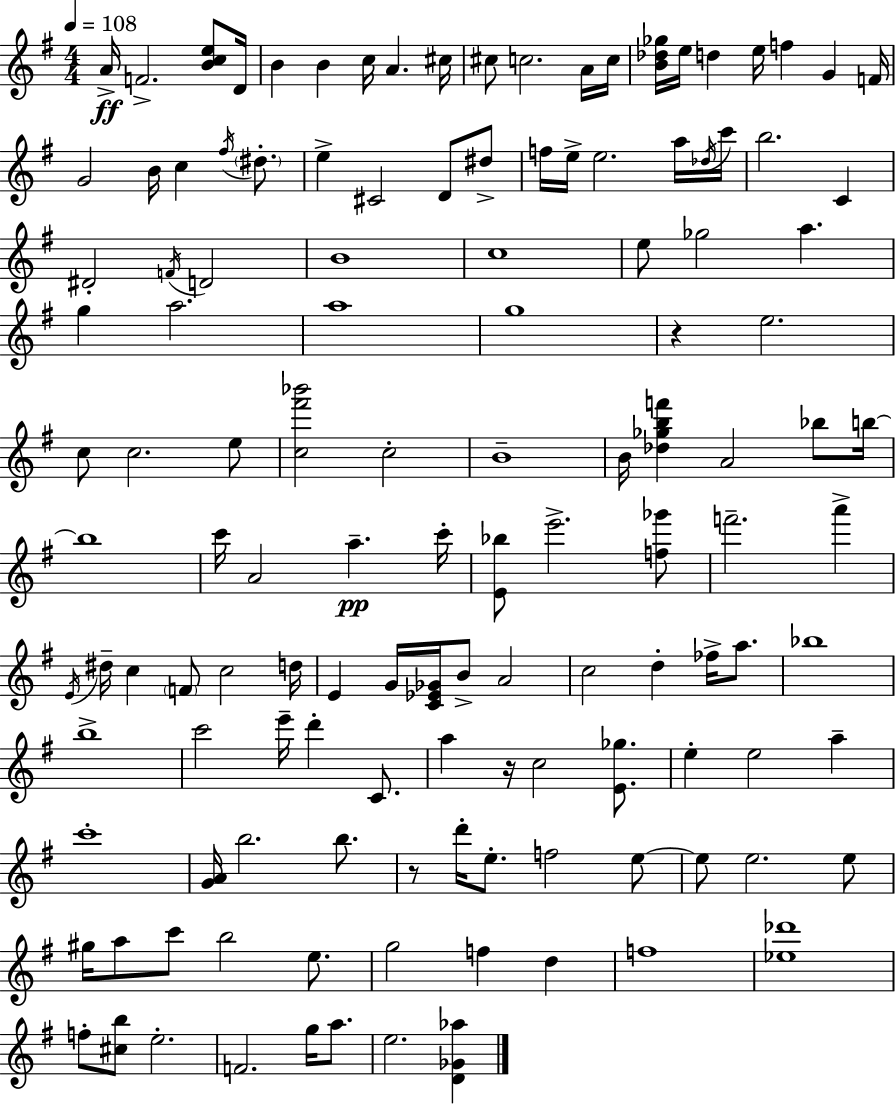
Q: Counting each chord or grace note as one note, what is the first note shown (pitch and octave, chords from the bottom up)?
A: A4